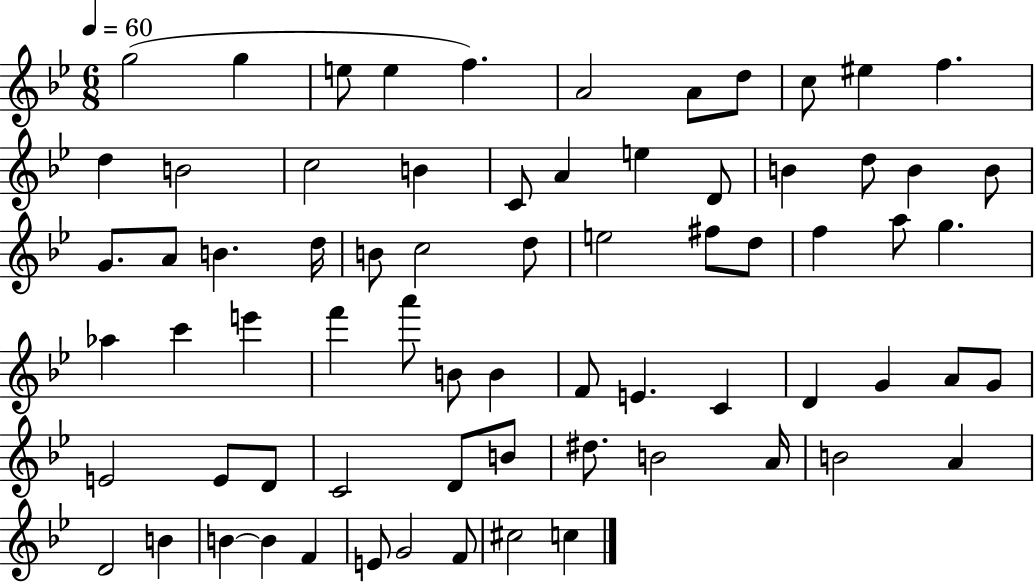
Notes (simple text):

G5/h G5/q E5/e E5/q F5/q. A4/h A4/e D5/e C5/e E#5/q F5/q. D5/q B4/h C5/h B4/q C4/e A4/q E5/q D4/e B4/q D5/e B4/q B4/e G4/e. A4/e B4/q. D5/s B4/e C5/h D5/e E5/h F#5/e D5/e F5/q A5/e G5/q. Ab5/q C6/q E6/q F6/q A6/e B4/e B4/q F4/e E4/q. C4/q D4/q G4/q A4/e G4/e E4/h E4/e D4/e C4/h D4/e B4/e D#5/e. B4/h A4/s B4/h A4/q D4/h B4/q B4/q B4/q F4/q E4/e G4/h F4/e C#5/h C5/q